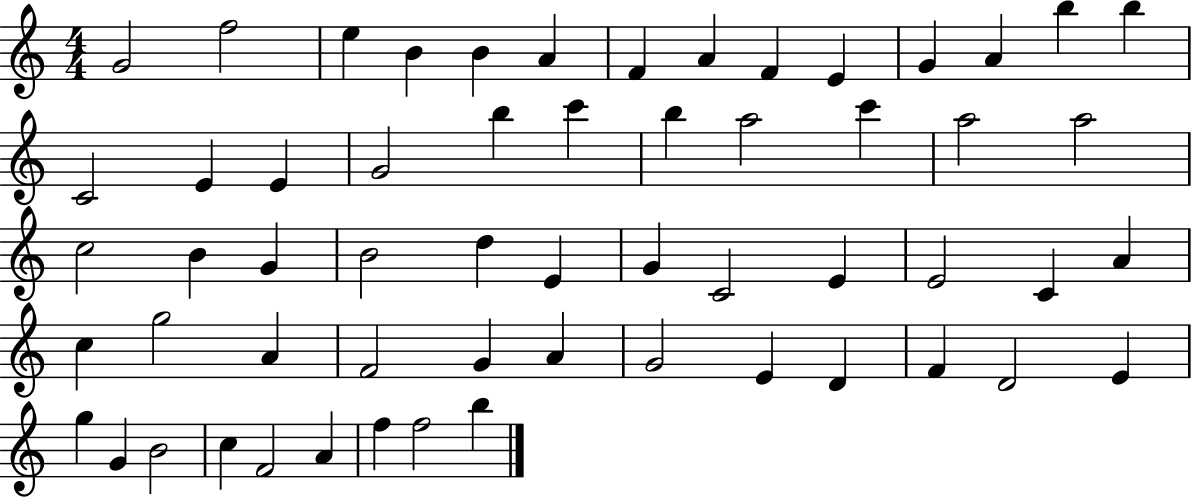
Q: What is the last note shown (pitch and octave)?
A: B5